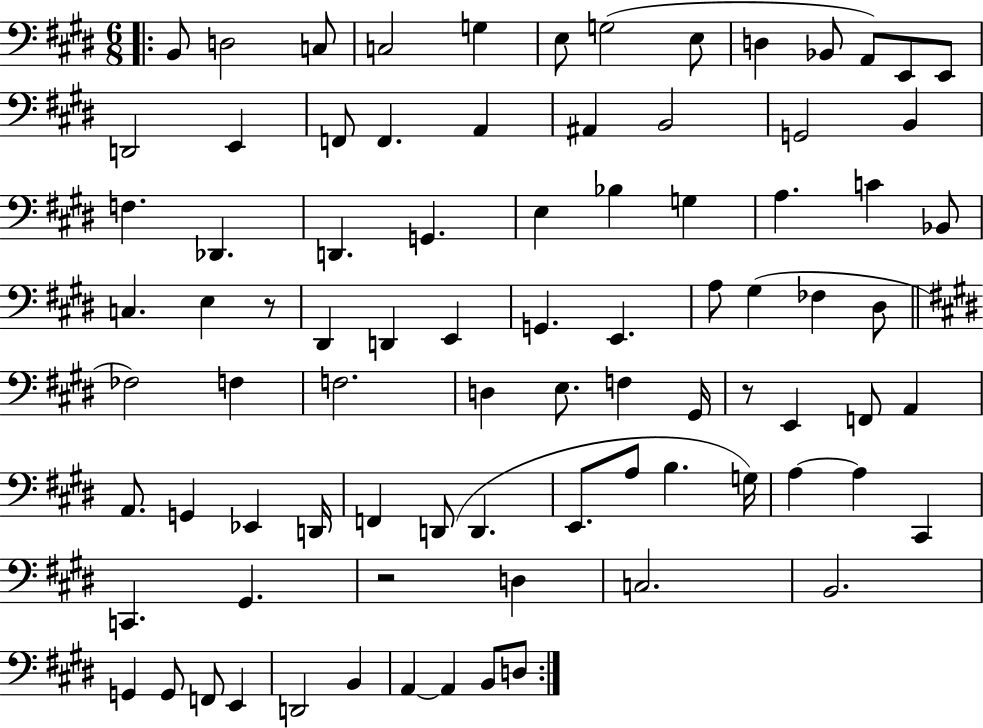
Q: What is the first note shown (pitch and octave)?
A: B2